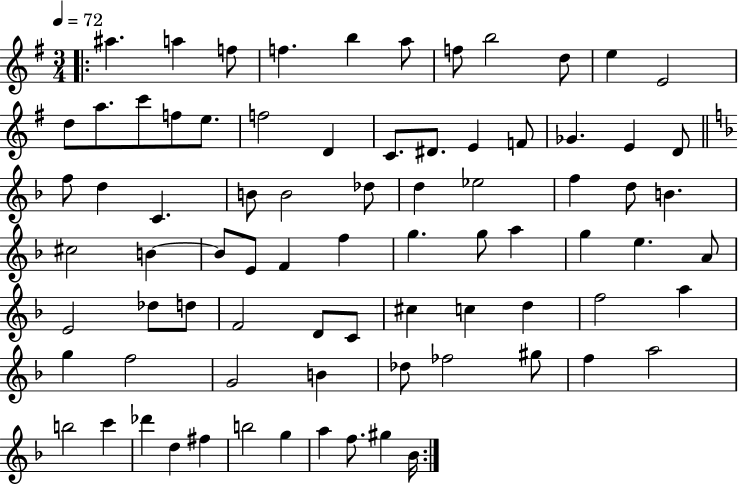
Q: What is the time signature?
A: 3/4